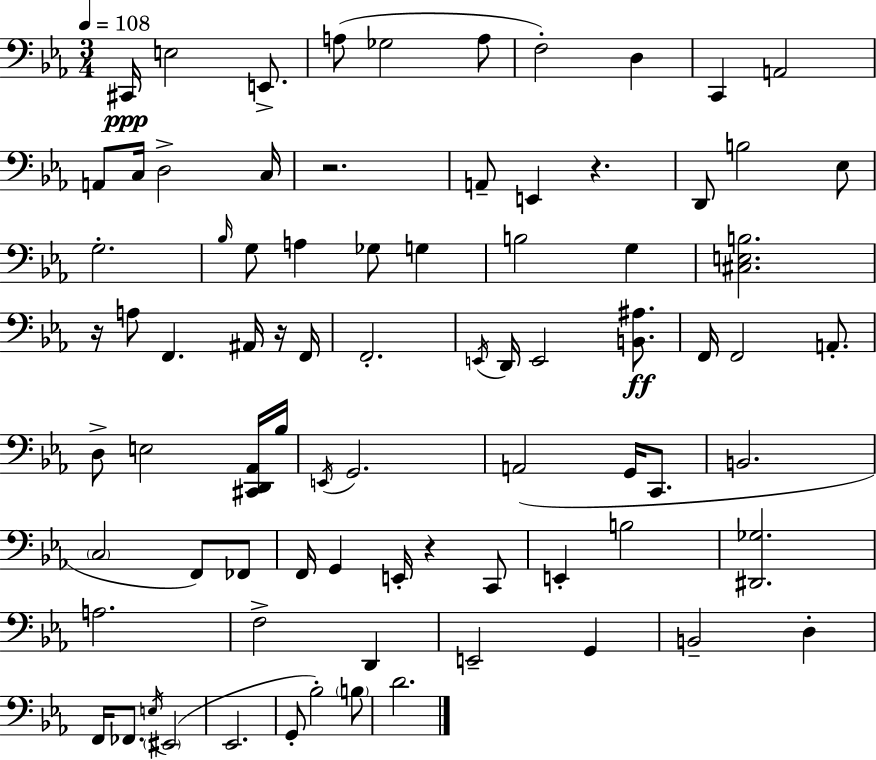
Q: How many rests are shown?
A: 5